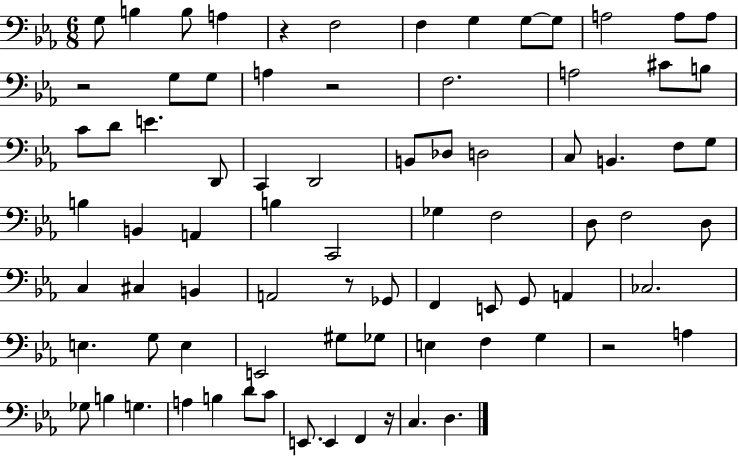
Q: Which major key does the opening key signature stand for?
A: Eb major